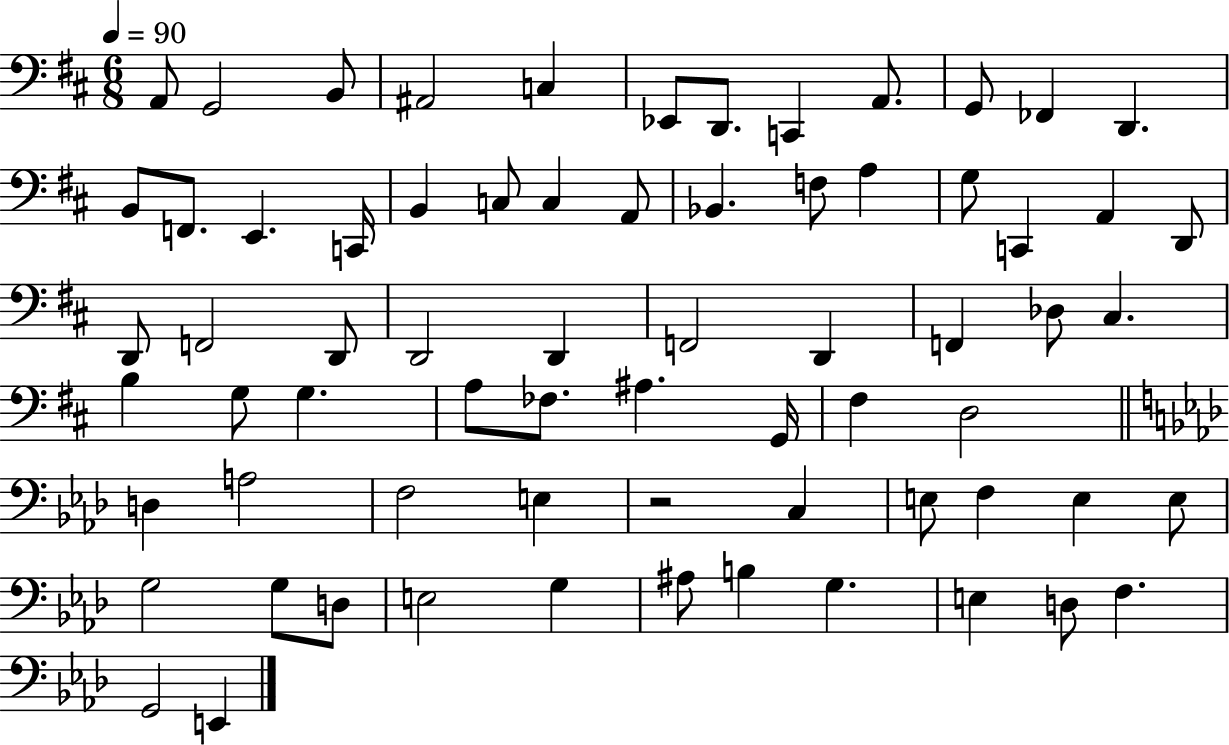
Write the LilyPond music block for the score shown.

{
  \clef bass
  \numericTimeSignature
  \time 6/8
  \key d \major
  \tempo 4 = 90
  a,8 g,2 b,8 | ais,2 c4 | ees,8 d,8. c,4 a,8. | g,8 fes,4 d,4. | \break b,8 f,8. e,4. c,16 | b,4 c8 c4 a,8 | bes,4. f8 a4 | g8 c,4 a,4 d,8 | \break d,8 f,2 d,8 | d,2 d,4 | f,2 d,4 | f,4 des8 cis4. | \break b4 g8 g4. | a8 fes8. ais4. g,16 | fis4 d2 | \bar "||" \break \key f \minor d4 a2 | f2 e4 | r2 c4 | e8 f4 e4 e8 | \break g2 g8 d8 | e2 g4 | ais8 b4 g4. | e4 d8 f4. | \break g,2 e,4 | \bar "|."
}